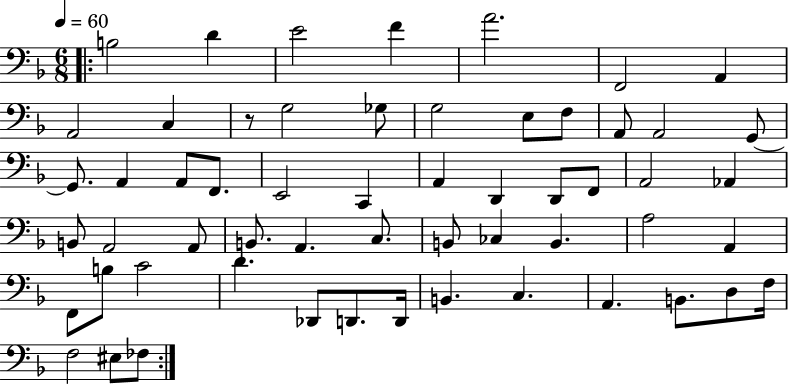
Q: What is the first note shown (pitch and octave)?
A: B3